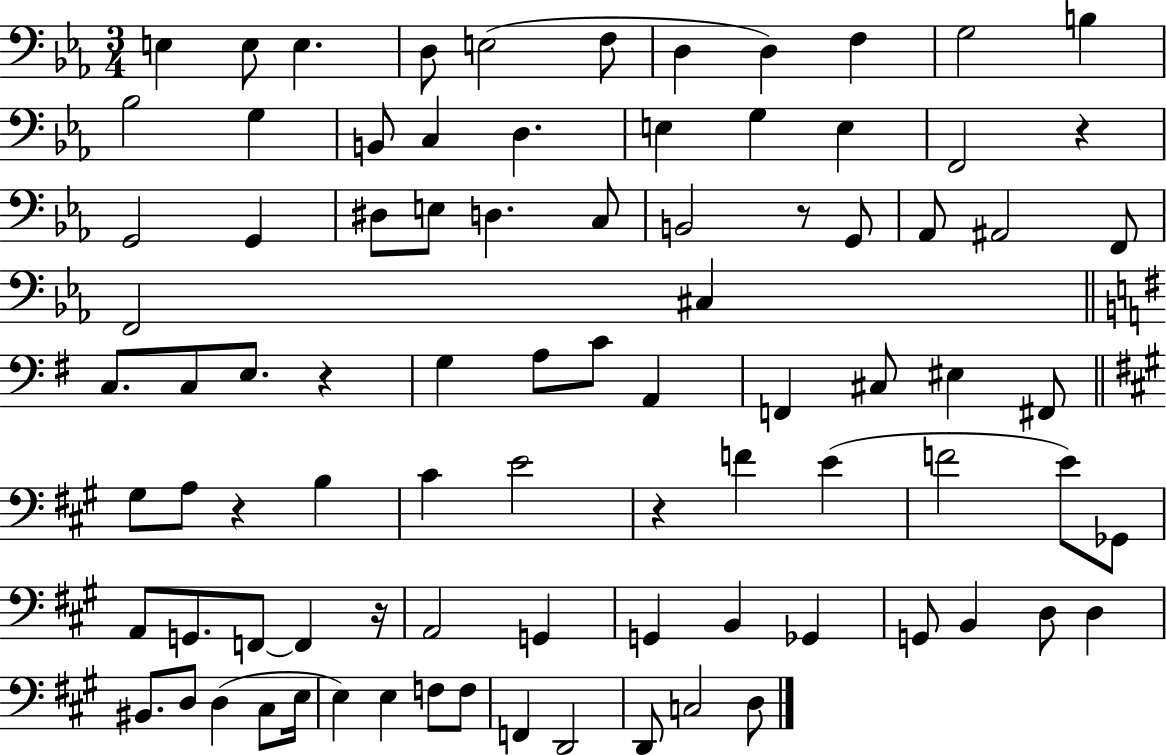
X:1
T:
M:3/4
L:1/8
K:Eb clef=bass
=E,2 =E, =E,3 | D, (=E,4 F, | D,2 D,2) F,2 | G,4 =B,2 |
B,4 G,2 | =B,, C,2 D,3 | =E,2 G,2 =E,2 | F,,4 z2 |
G,,4 G,,2 | ^D, =E, =D,3 C, | =B,,4 z G,, | A,, ^A,,4 F,, |
F,,4 ^C,2 ||
K:Em clef=bass
C,3/2 C, E,3/2 z2 | G,2 A, C A,,2 | =F,,2 ^C, ^E,2 ^F,, ||
K:A clef=bass
G, A, z2 B,2 | C2 E4 | z2 =F2 (E2 | =F4 E) _G,, |
A,, =G,,3/2 =F,,- =F,,2 z/2 | A,,4 =G,,2 | =G,,2 B,,2 _G,,2 | =G,, B,,2 D, D,2 |
^B,,3/2 D, (D,2 C, E,/2 | E,2) E,2 =F, =F, | =F,,2 D,,4 | D,, =C,4 D, |]